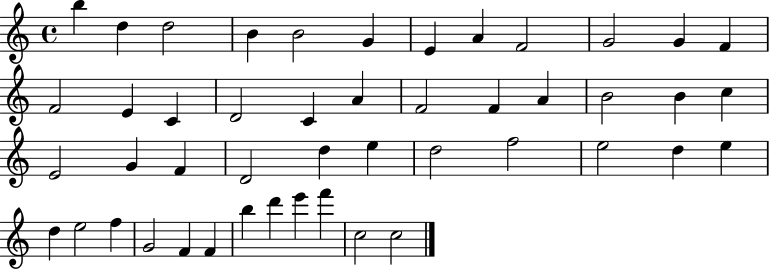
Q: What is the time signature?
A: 4/4